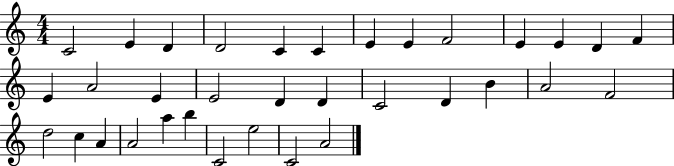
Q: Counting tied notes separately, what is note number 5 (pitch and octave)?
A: C4